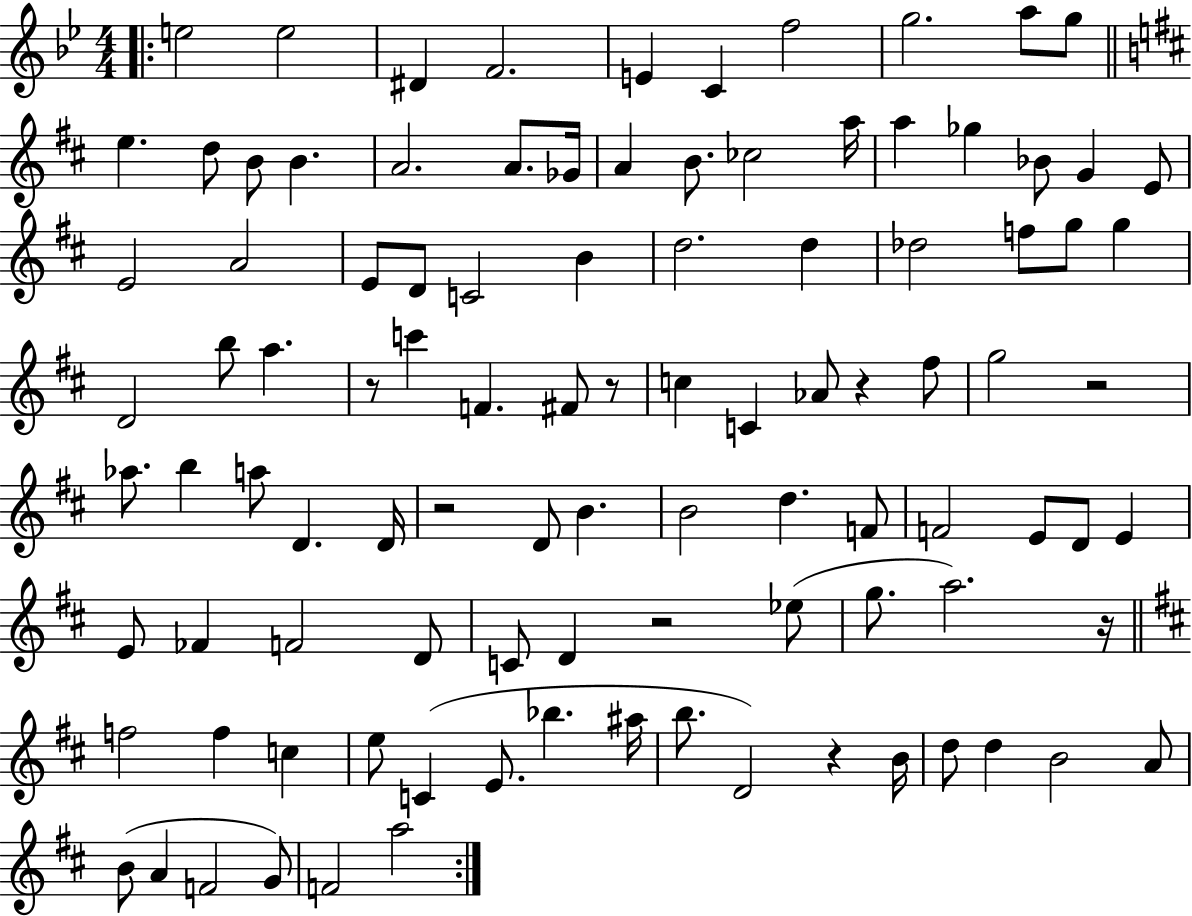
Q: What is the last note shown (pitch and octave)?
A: A5